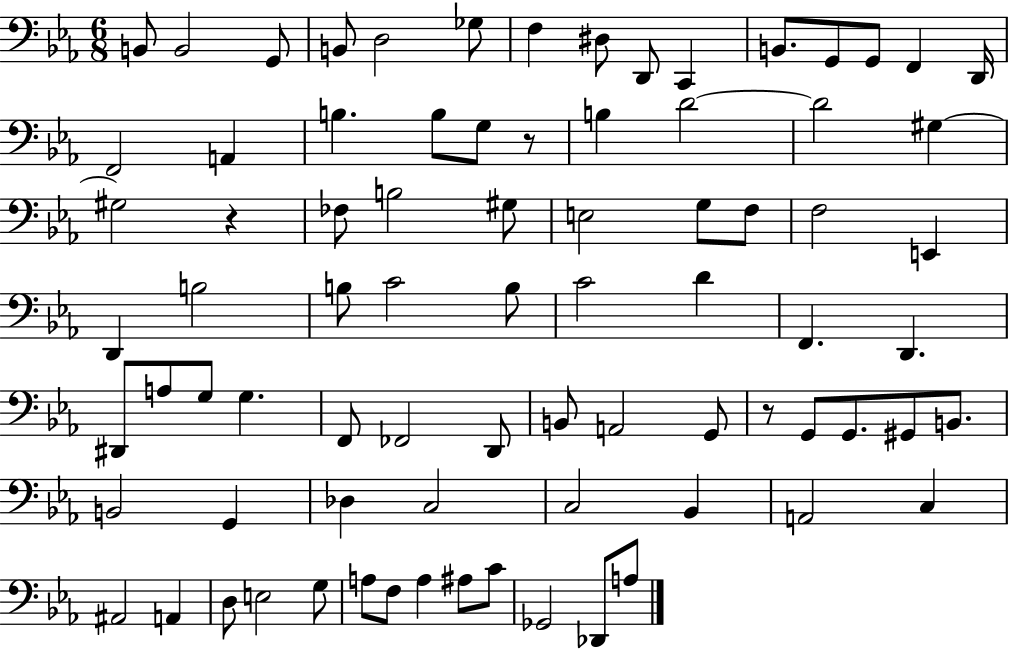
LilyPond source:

{
  \clef bass
  \numericTimeSignature
  \time 6/8
  \key ees \major
  b,8 b,2 g,8 | b,8 d2 ges8 | f4 dis8 d,8 c,4 | b,8. g,8 g,8 f,4 d,16 | \break f,2 a,4 | b4. b8 g8 r8 | b4 d'2~ | d'2 gis4~ | \break gis2 r4 | fes8 b2 gis8 | e2 g8 f8 | f2 e,4 | \break d,4 b2 | b8 c'2 b8 | c'2 d'4 | f,4. d,4. | \break dis,8 a8 g8 g4. | f,8 fes,2 d,8 | b,8 a,2 g,8 | r8 g,8 g,8. gis,8 b,8. | \break b,2 g,4 | des4 c2 | c2 bes,4 | a,2 c4 | \break ais,2 a,4 | d8 e2 g8 | a8 f8 a4 ais8 c'8 | ges,2 des,8 a8 | \break \bar "|."
}